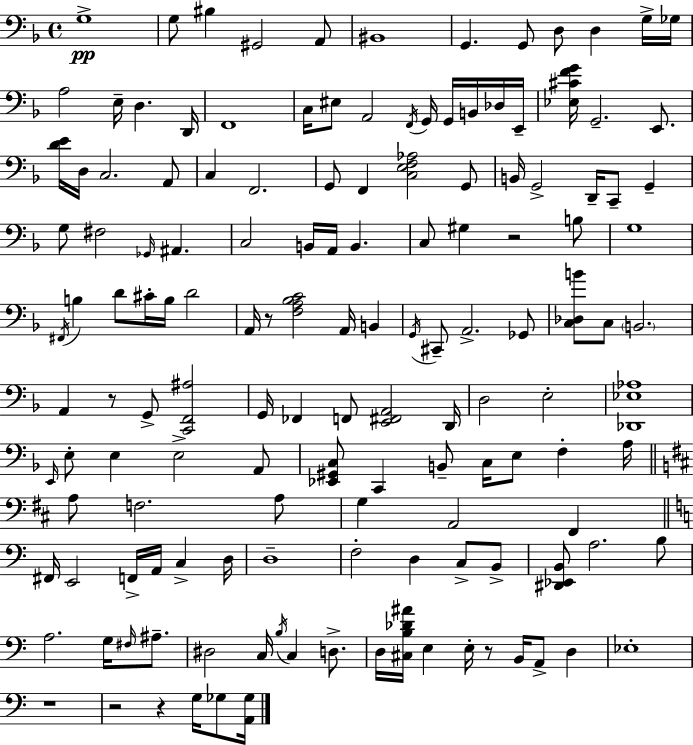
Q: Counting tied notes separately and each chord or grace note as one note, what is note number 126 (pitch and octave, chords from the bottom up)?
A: D3